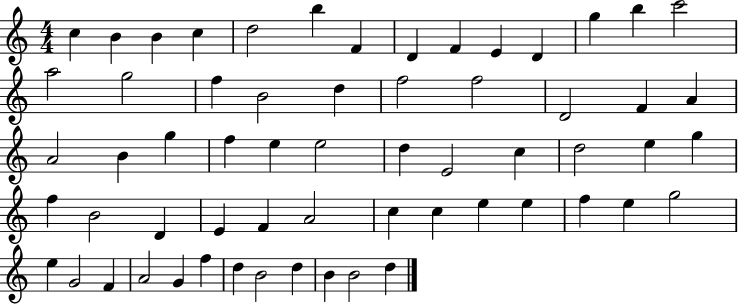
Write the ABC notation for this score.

X:1
T:
M:4/4
L:1/8
K:C
c2 B2 B2 c2 | d4 b2 F2 | D2 F2 E2 D2 | g2 b2 c'4 |
a4 g4 | f2 B4 d2 | f4 f4 | D4 F2 A2 |
A4 B2 g2 | f2 e2 e4 | d2 E4 c2 | d4 e2 g2 |
f2 B4 D2 | E2 F2 A4 | c2 c2 e2 e2 | f2 e2 g4 |
e2 G4 F2 | A4 G2 f2 | d2 B4 d2 | B2 B4 d2 |]